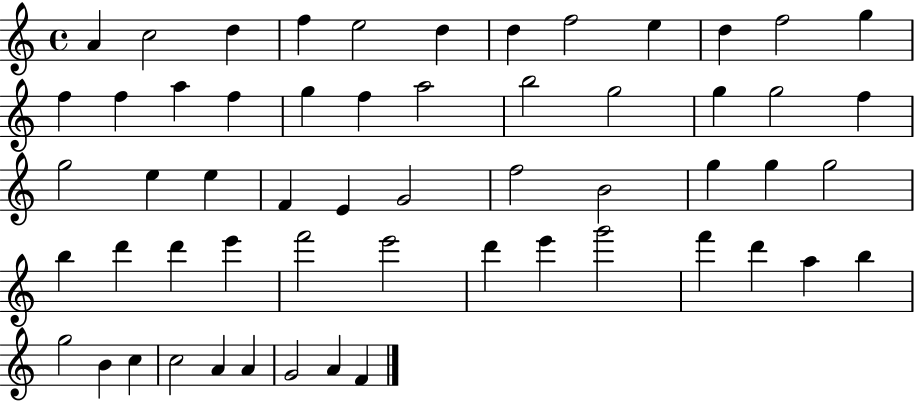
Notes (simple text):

A4/q C5/h D5/q F5/q E5/h D5/q D5/q F5/h E5/q D5/q F5/h G5/q F5/q F5/q A5/q F5/q G5/q F5/q A5/h B5/h G5/h G5/q G5/h F5/q G5/h E5/q E5/q F4/q E4/q G4/h F5/h B4/h G5/q G5/q G5/h B5/q D6/q D6/q E6/q F6/h E6/h D6/q E6/q G6/h F6/q D6/q A5/q B5/q G5/h B4/q C5/q C5/h A4/q A4/q G4/h A4/q F4/q